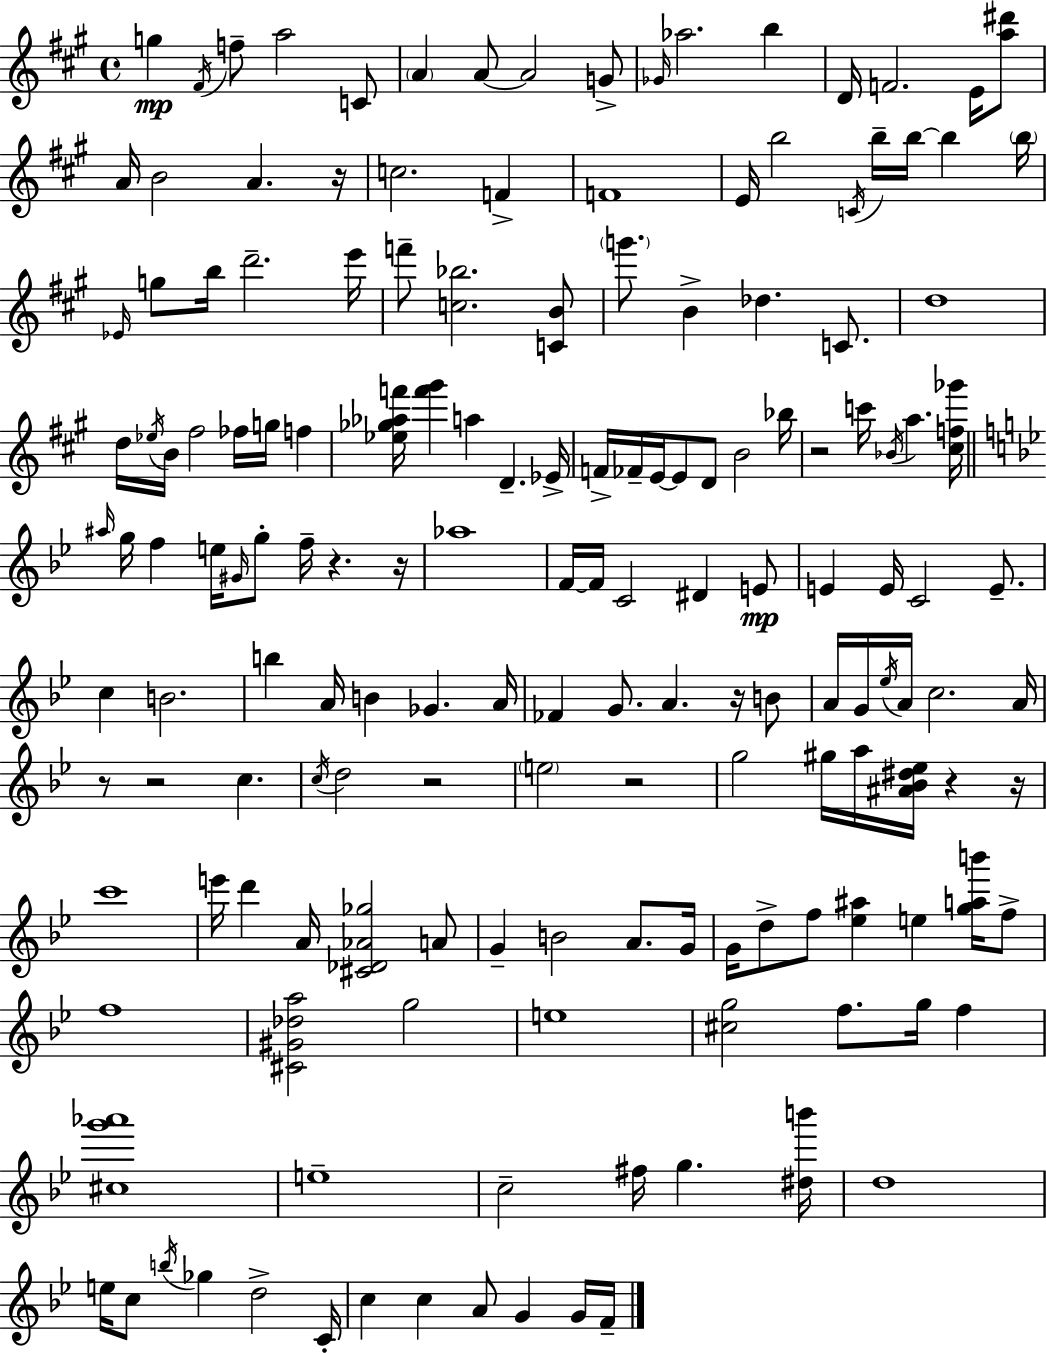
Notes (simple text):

G5/q {F#4/s} F5/e A5/h C4/e A4/q A4/e A4/h G4/e {Gb4/s} Ab5/h. B5/q D4/s F4/h. E4/s [A5,D#6]/e A4/s B4/h A4/q. R/s C5/h. F4/q F4/w E4/s B5/h {C4/s} B5/s B5/s B5/q B5/s {Eb4/s} G5/e B5/s D6/h. E6/s F6/e [C5,Bb5]/h. [C4,B4]/e G6/e. B4/q Db5/q. C4/e. D5/w D5/s {Eb5/s} B4/s F#5/h Fb5/s G5/s F5/q [Eb5,Gb5,Ab5,F6]/s [F6,G#6]/q A5/q D4/q. Eb4/s F4/s Fb4/s E4/s E4/e D4/e B4/h Bb5/s R/h C6/s {Bb4/s} A5/q. [C#5,F5,Gb6]/s {A#5/s} G5/s F5/q E5/s {G#4/s} G5/e F5/s R/q. R/s Ab5/w F4/s F4/s C4/h D#4/q E4/e E4/q E4/s C4/h E4/e. C5/q B4/h. B5/q A4/s B4/q Gb4/q. A4/s Fb4/q G4/e. A4/q. R/s B4/e A4/s G4/s {Eb5/s} A4/s C5/h. A4/s R/e R/h C5/q. {C5/s} D5/h R/h E5/h R/h G5/h G#5/s A5/s [A#4,Bb4,D#5,Eb5]/s R/q R/s C6/w E6/s D6/q A4/s [C#4,Db4,Ab4,Gb5]/h A4/e G4/q B4/h A4/e. G4/s G4/s D5/e F5/e [Eb5,A#5]/q E5/q [G5,A5,B6]/s F5/e F5/w [C#4,G#4,Db5,A5]/h G5/h E5/w [C#5,G5]/h F5/e. G5/s F5/q [C#5,G6,Ab6]/w E5/w C5/h F#5/s G5/q. [D#5,B6]/s D5/w E5/s C5/e {B5/s} Gb5/q D5/h C4/s C5/q C5/q A4/e G4/q G4/s F4/s